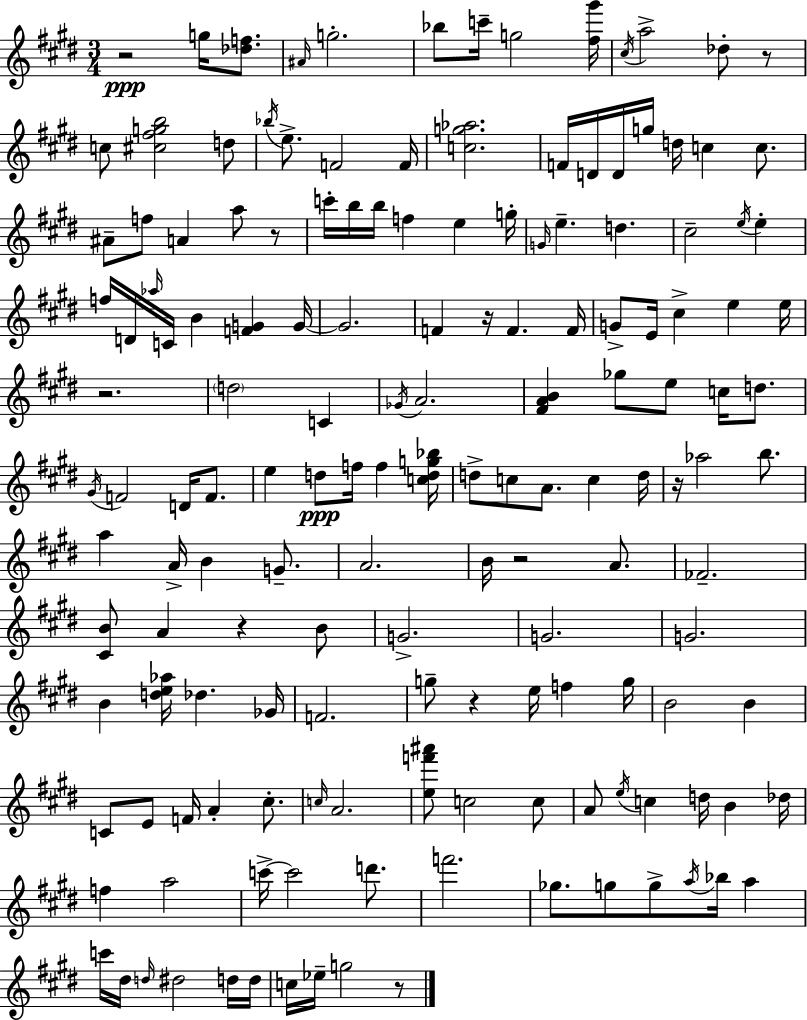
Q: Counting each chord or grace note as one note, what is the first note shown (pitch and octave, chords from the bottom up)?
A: G5